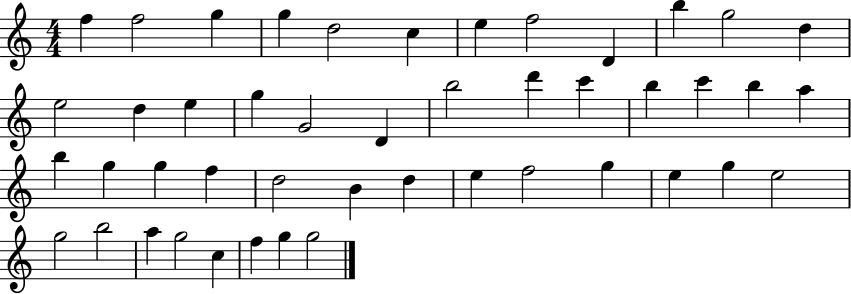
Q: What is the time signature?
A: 4/4